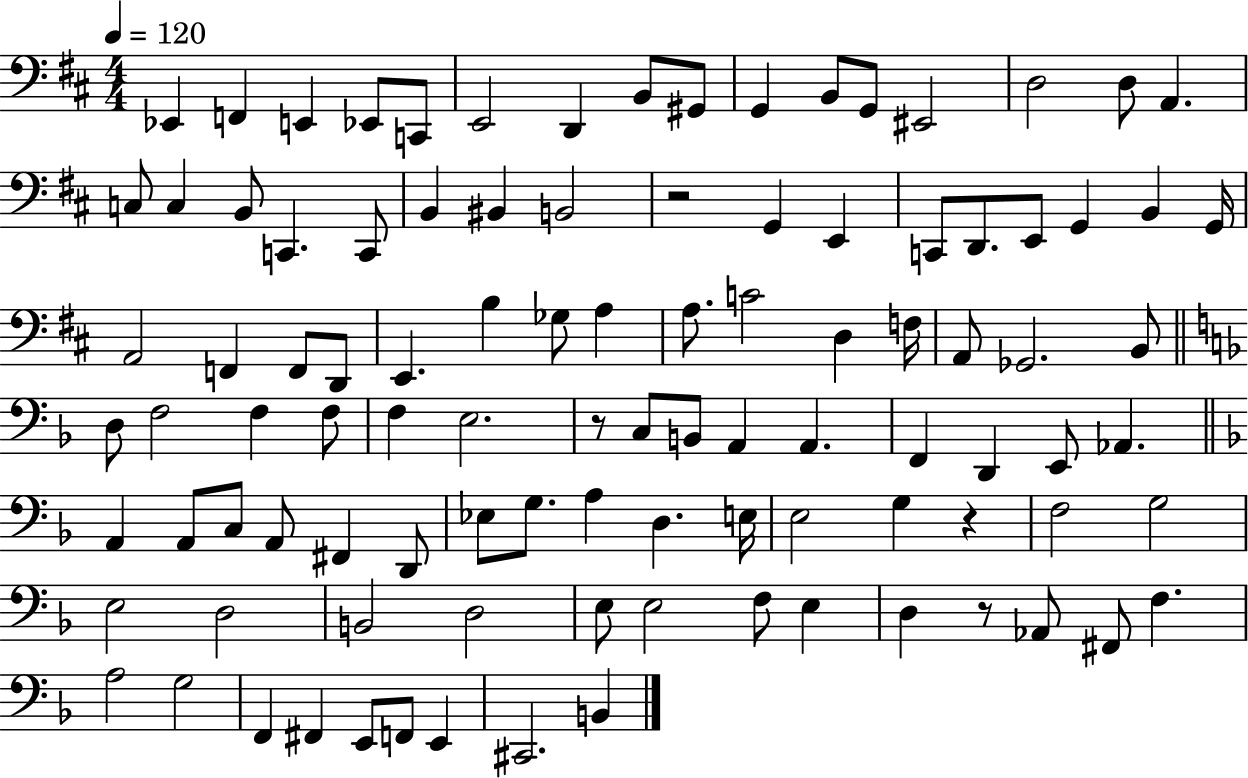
Eb2/q F2/q E2/q Eb2/e C2/e E2/h D2/q B2/e G#2/e G2/q B2/e G2/e E#2/h D3/h D3/e A2/q. C3/e C3/q B2/e C2/q. C2/e B2/q B#2/q B2/h R/h G2/q E2/q C2/e D2/e. E2/e G2/q B2/q G2/s A2/h F2/q F2/e D2/e E2/q. B3/q Gb3/e A3/q A3/e. C4/h D3/q F3/s A2/e Gb2/h. B2/e D3/e F3/h F3/q F3/e F3/q E3/h. R/e C3/e B2/e A2/q A2/q. F2/q D2/q E2/e Ab2/q. A2/q A2/e C3/e A2/e F#2/q D2/e Eb3/e G3/e. A3/q D3/q. E3/s E3/h G3/q R/q F3/h G3/h E3/h D3/h B2/h D3/h E3/e E3/h F3/e E3/q D3/q R/e Ab2/e F#2/e F3/q. A3/h G3/h F2/q F#2/q E2/e F2/e E2/q C#2/h. B2/q